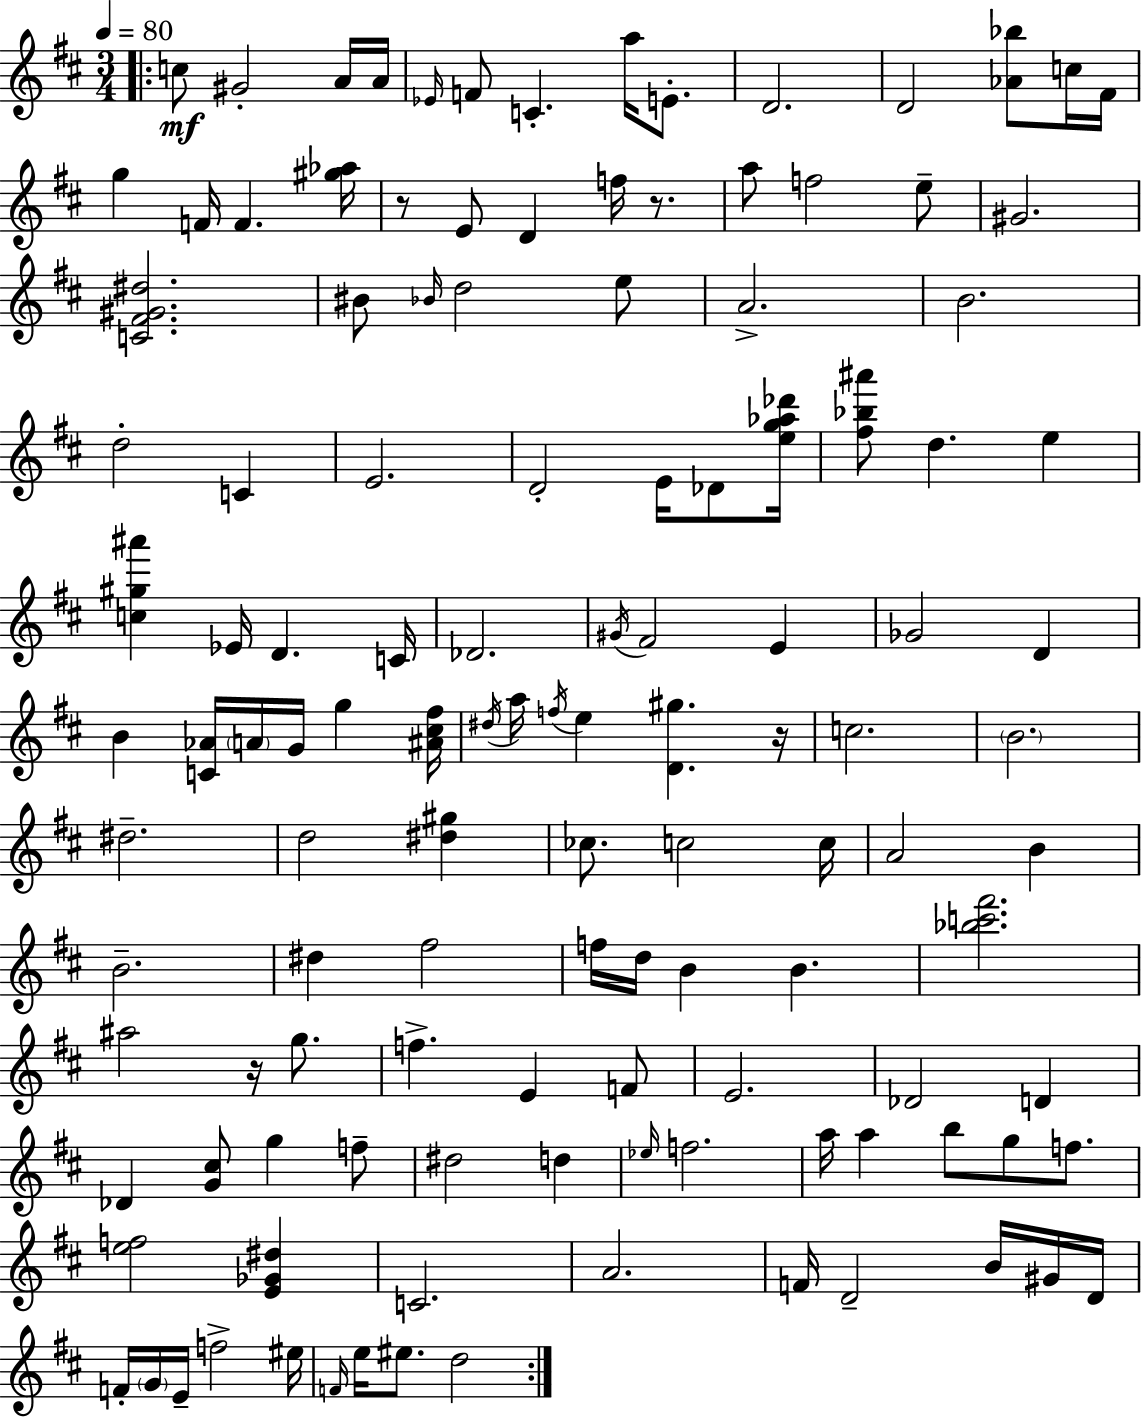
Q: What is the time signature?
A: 3/4